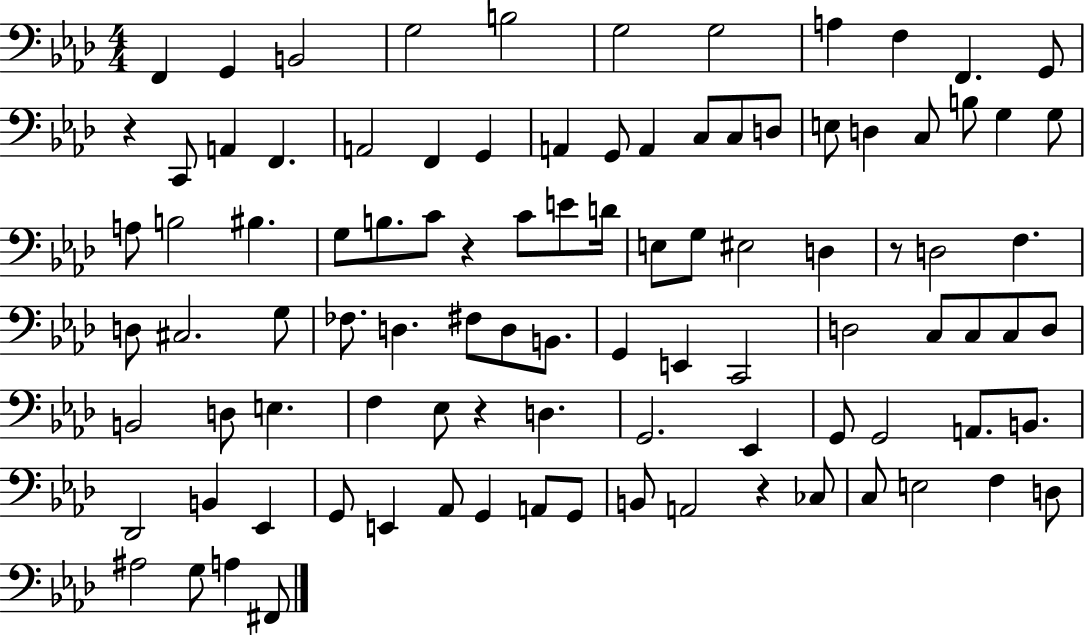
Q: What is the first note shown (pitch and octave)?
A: F2